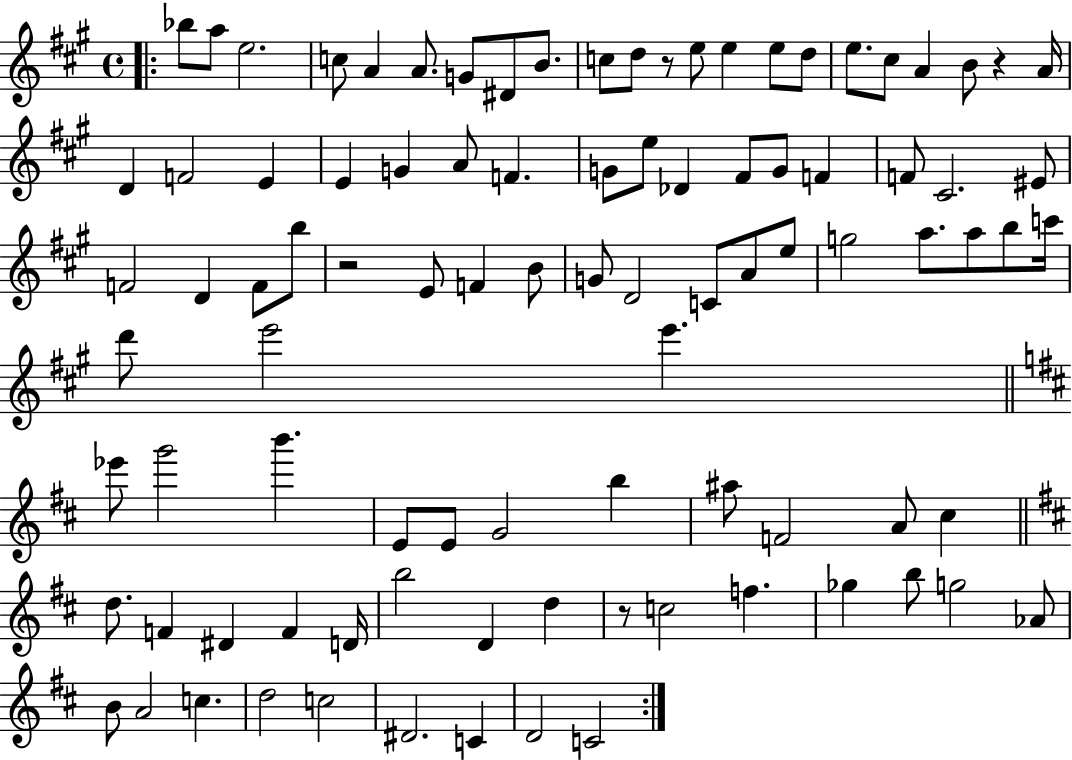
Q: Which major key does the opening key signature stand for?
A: A major